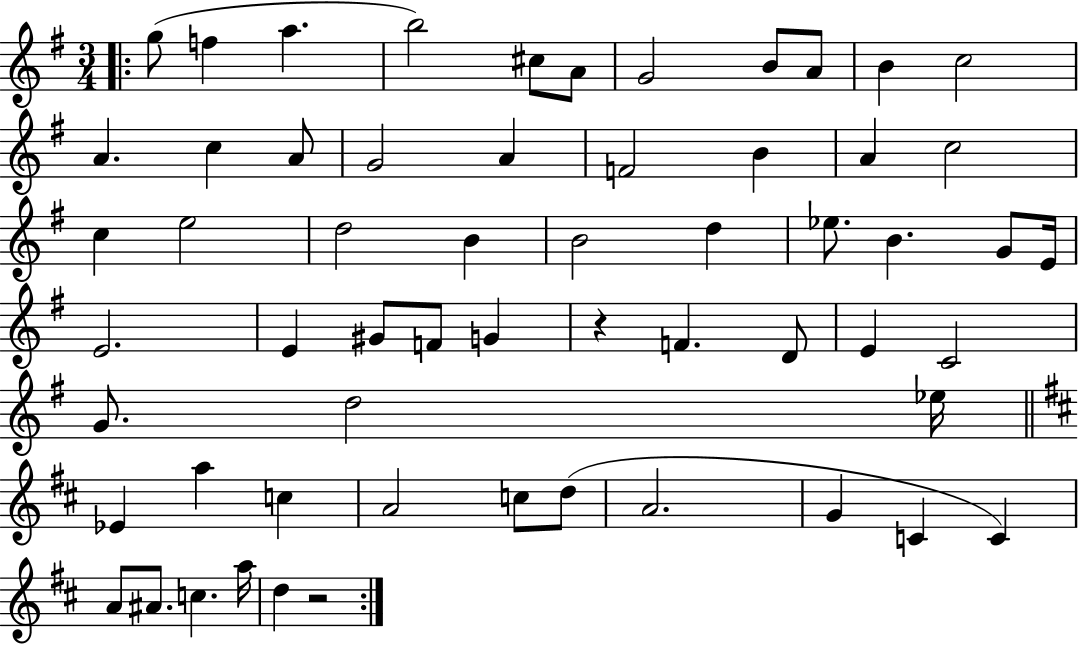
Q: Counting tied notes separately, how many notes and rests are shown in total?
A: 59